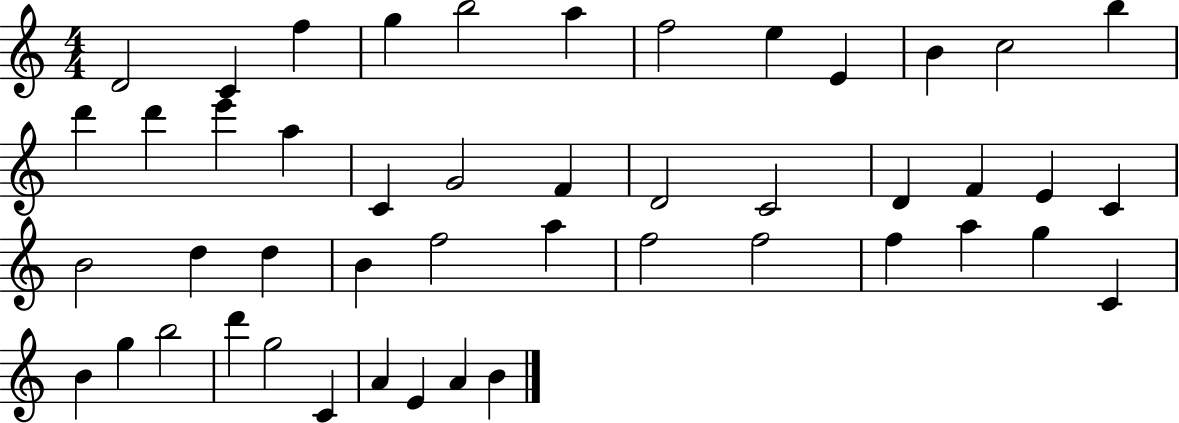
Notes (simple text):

D4/h C4/q F5/q G5/q B5/h A5/q F5/h E5/q E4/q B4/q C5/h B5/q D6/q D6/q E6/q A5/q C4/q G4/h F4/q D4/h C4/h D4/q F4/q E4/q C4/q B4/h D5/q D5/q B4/q F5/h A5/q F5/h F5/h F5/q A5/q G5/q C4/q B4/q G5/q B5/h D6/q G5/h C4/q A4/q E4/q A4/q B4/q